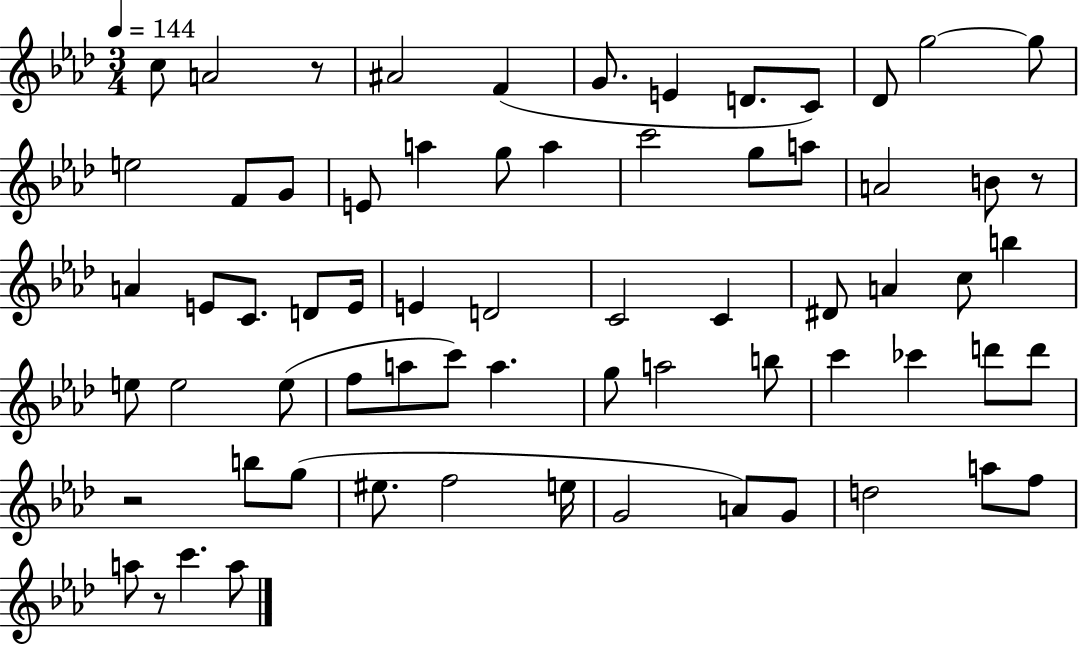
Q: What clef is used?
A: treble